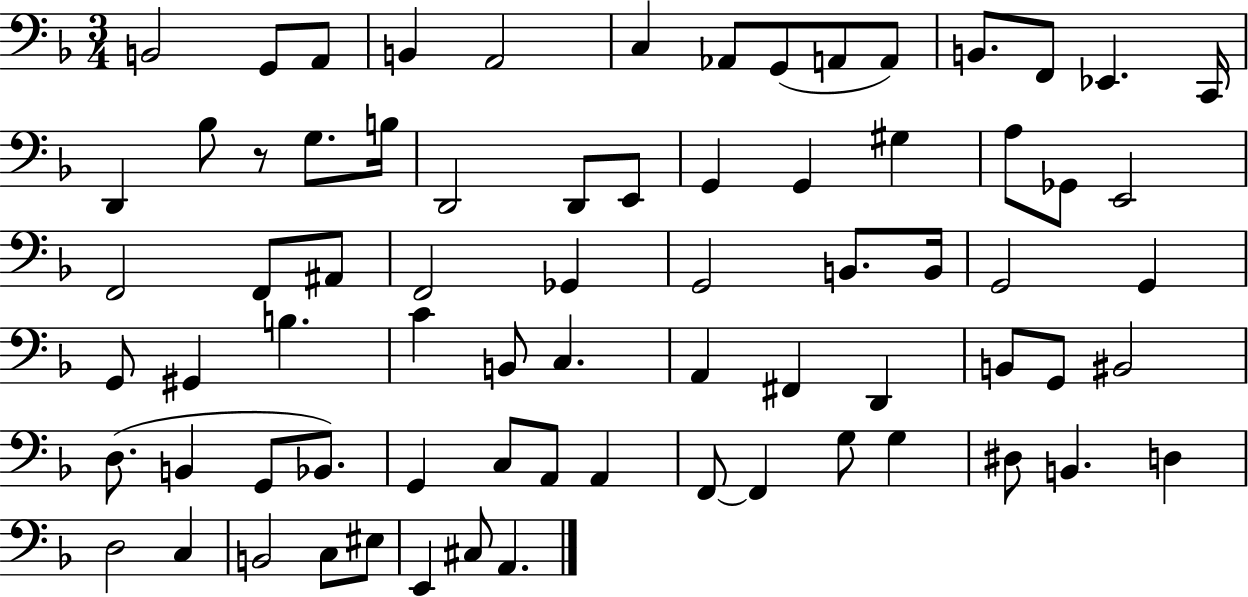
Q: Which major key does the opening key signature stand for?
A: F major